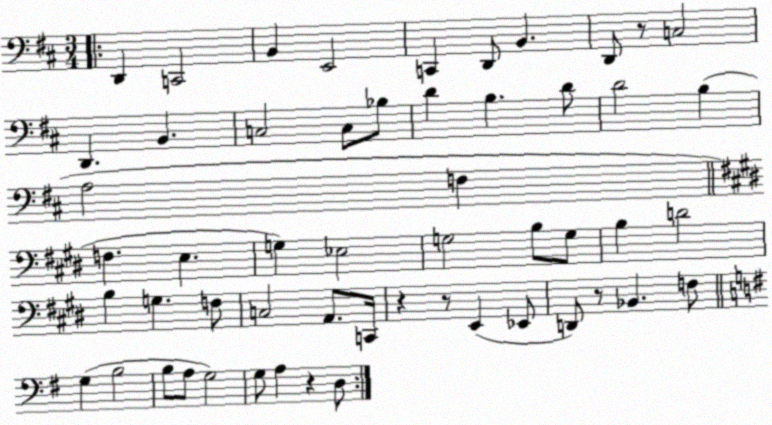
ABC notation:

X:1
T:
M:3/4
L:1/8
K:D clef=bass
|: D,,2 =C,,4 | B,,2 E,,4 | =C,,2 D,, B,,3 | D,, z =C,4 |
D,,3 B,,3 | =C,4 =C, _B, | D2 B,3 D | D4 (B,2 |
A,4 =F,2 ||
K:E clef=bass
=F,3 E,3 | =G,2) _E,4 | =G,4 B, =G, | B,2 =D4 |
B,2 =G,3 =F, | =C,4 A,,3/2 =C,,/2 | z2 z (E,,2 _E,, | =D,,) z _B,,3 =F, ||
K:Em clef=bass
(G,2 B,4 | B, A, G,4) | G, A,2 z2 D, :|